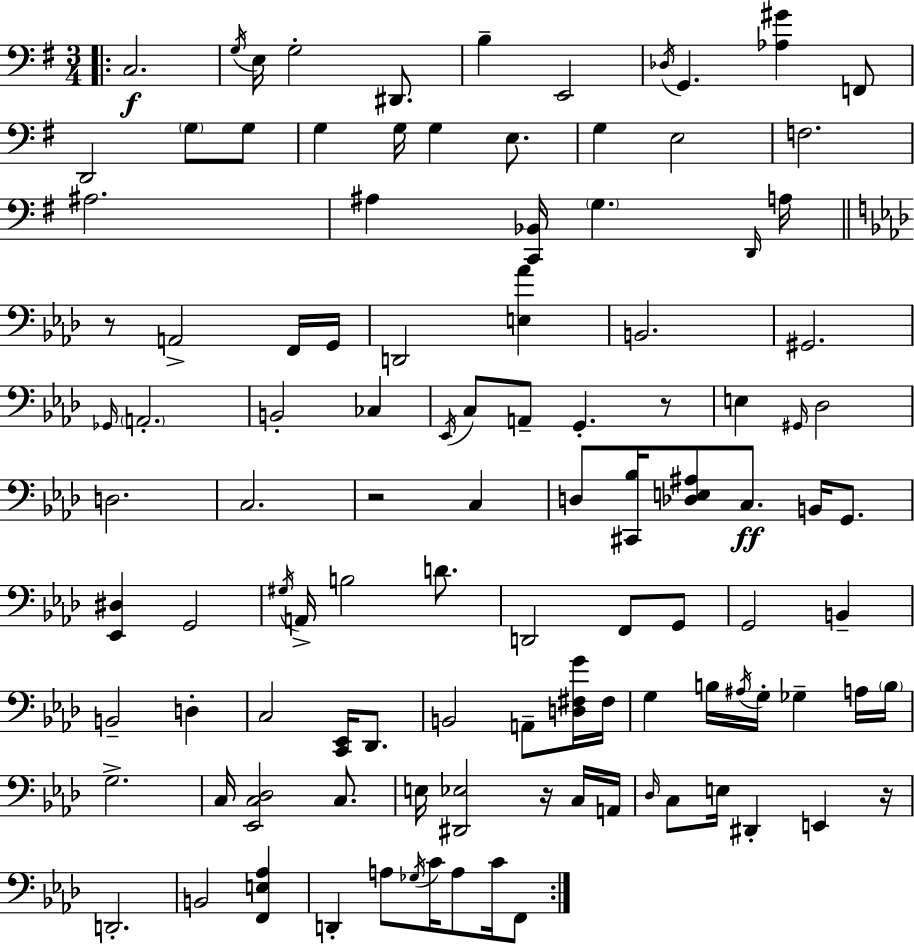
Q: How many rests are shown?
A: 5